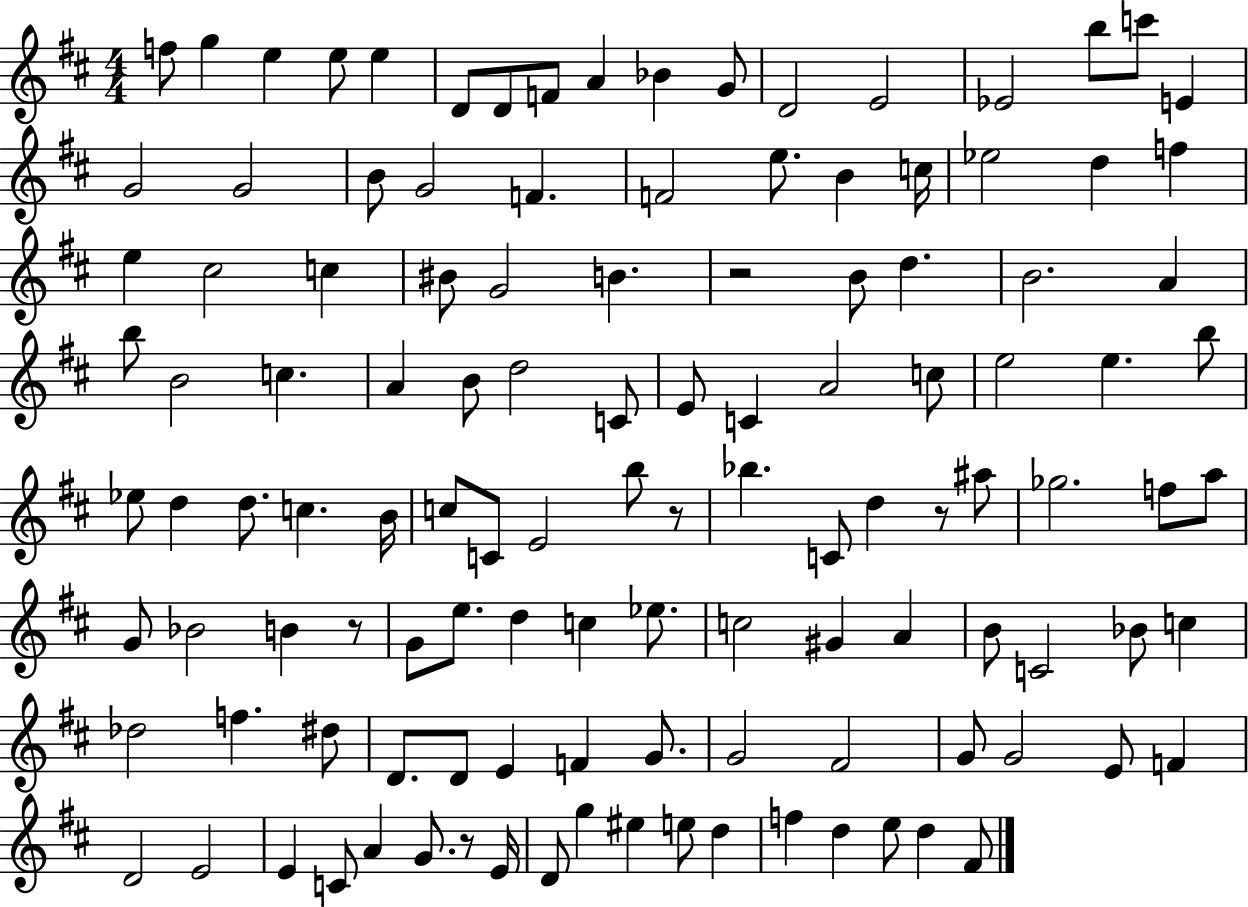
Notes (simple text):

F5/e G5/q E5/q E5/e E5/q D4/e D4/e F4/e A4/q Bb4/q G4/e D4/h E4/h Eb4/h B5/e C6/e E4/q G4/h G4/h B4/e G4/h F4/q. F4/h E5/e. B4/q C5/s Eb5/h D5/q F5/q E5/q C#5/h C5/q B#4/e G4/h B4/q. R/h B4/e D5/q. B4/h. A4/q B5/e B4/h C5/q. A4/q B4/e D5/h C4/e E4/e C4/q A4/h C5/e E5/h E5/q. B5/e Eb5/e D5/q D5/e. C5/q. B4/s C5/e C4/e E4/h B5/e R/e Bb5/q. C4/e D5/q R/e A#5/e Gb5/h. F5/e A5/e G4/e Bb4/h B4/q R/e G4/e E5/e. D5/q C5/q Eb5/e. C5/h G#4/q A4/q B4/e C4/h Bb4/e C5/q Db5/h F5/q. D#5/e D4/e. D4/e E4/q F4/q G4/e. G4/h F#4/h G4/e G4/h E4/e F4/q D4/h E4/h E4/q C4/e A4/q G4/e. R/e E4/s D4/e G5/q E#5/q E5/e D5/q F5/q D5/q E5/e D5/q F#4/e